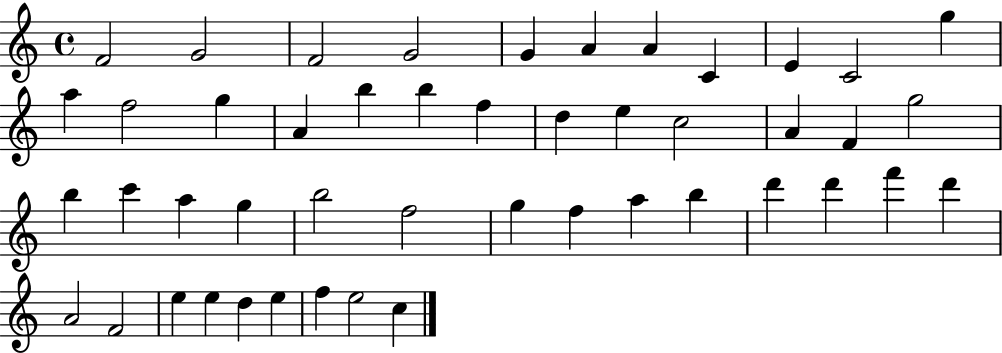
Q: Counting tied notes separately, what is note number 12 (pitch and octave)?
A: A5